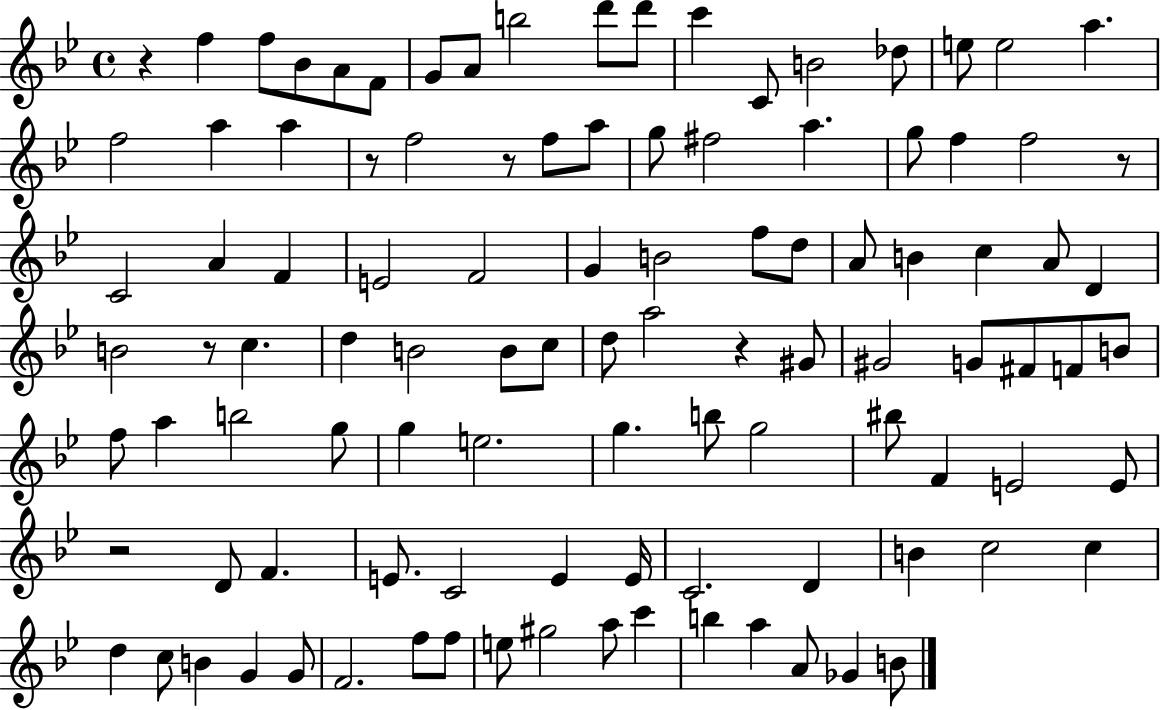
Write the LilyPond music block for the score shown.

{
  \clef treble
  \time 4/4
  \defaultTimeSignature
  \key bes \major
  r4 f''4 f''8 bes'8 a'8 f'8 | g'8 a'8 b''2 d'''8 d'''8 | c'''4 c'8 b'2 des''8 | e''8 e''2 a''4. | \break f''2 a''4 a''4 | r8 f''2 r8 f''8 a''8 | g''8 fis''2 a''4. | g''8 f''4 f''2 r8 | \break c'2 a'4 f'4 | e'2 f'2 | g'4 b'2 f''8 d''8 | a'8 b'4 c''4 a'8 d'4 | \break b'2 r8 c''4. | d''4 b'2 b'8 c''8 | d''8 a''2 r4 gis'8 | gis'2 g'8 fis'8 f'8 b'8 | \break f''8 a''4 b''2 g''8 | g''4 e''2. | g''4. b''8 g''2 | bis''8 f'4 e'2 e'8 | \break r2 d'8 f'4. | e'8. c'2 e'4 e'16 | c'2. d'4 | b'4 c''2 c''4 | \break d''4 c''8 b'4 g'4 g'8 | f'2. f''8 f''8 | e''8 gis''2 a''8 c'''4 | b''4 a''4 a'8 ges'4 b'8 | \break \bar "|."
}